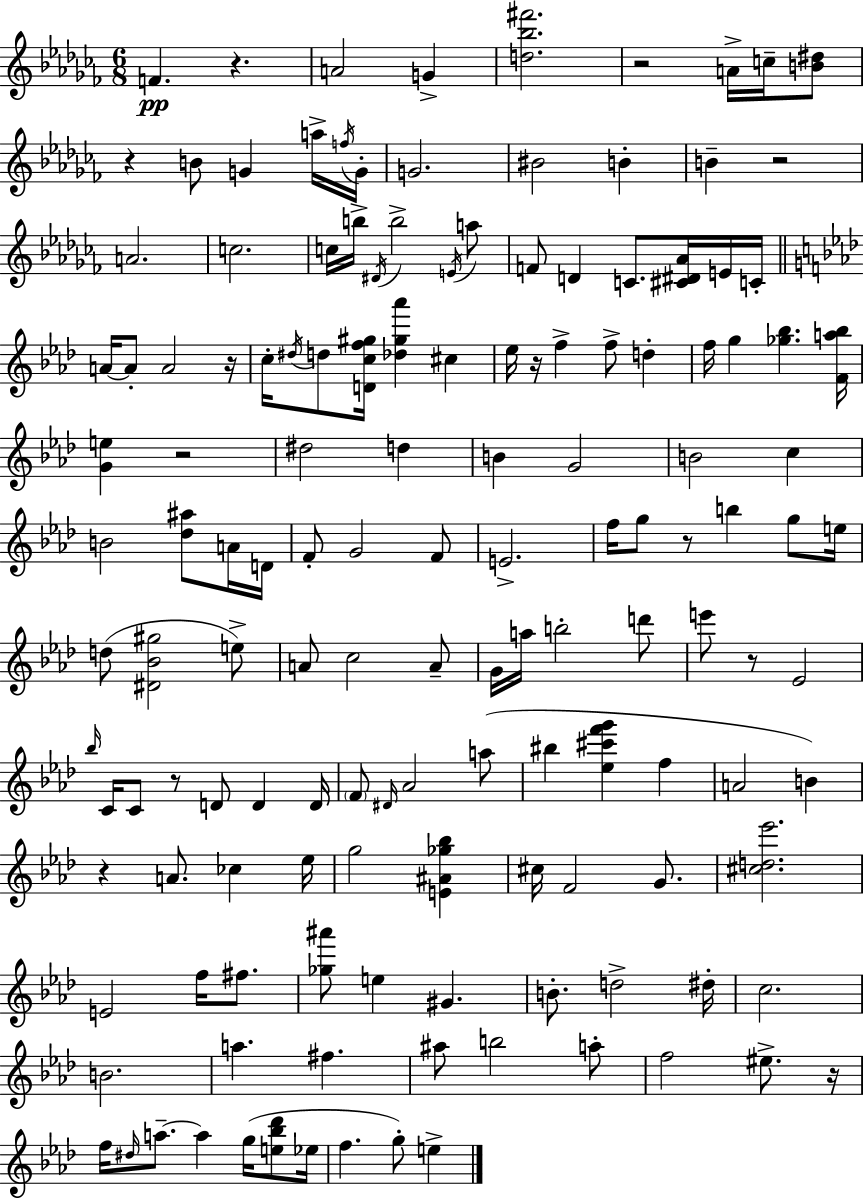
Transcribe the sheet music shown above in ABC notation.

X:1
T:
M:6/8
L:1/8
K:Abm
!pp!=F3 z3 | =A4 !accent!=G2 | [=db^f']6 | z4 !accent!=A/2 !tenuto!=c/2 [=B^d] |
z2 =B =G2 !accent!=a/2 {/=f/2} .=G/2 | =G6 | ^B4 .=B2 | !tenuto!=B2 z4 |
=A6 | =c6 | =c/2 !accent!=b/2 {/^D/2} !accent!=b4 {/=E/2} =a | =F =D2 =C3/2 [^C^DA]/2 =E/2 .=C/2 ||
K:Fm
=A/2- .=A =A4 z/2 | .c/2 {/^d/2} =d [=Dcf^g]/2 [_d^ga']2 ^c2 | e/2 z/2 !accent!f2 !accent!f .=d2 | f/2 g2 [_gb]3 [F=ab]/2 |
[G=e]2 z4 | ^d4 =d2 | =B2 G4 | =B4 c2 |
=B4 [d^a] =A/2 =D/2 | .F G4 F | !accent!=E6 | f/2 g z =b2 g =e/2 |
(=d [^DB^g]4 !accent!=e) | =A c4 !tenuto!=A | G/2 =a/2 .=b4 =d' | =e' z _E4 |
{b/2} C/2 C z =D =D2 =D/2 | F {^D/2} A4 (=a | ^b2 [e^c'f'g']2 f2 | =A4 =B2) |
z2 =A3/2 _c2 e/2 | g4 [=E^A_gb]2 | ^c/2 F4 G3/2 | [^c=de']6 |
=E4 f/2 ^f3/2 | [_g^a'] =e2 ^G3 | .=B3/2 !accent!=d4 .^d/2 | c6 |
=B6 | =a3 ^f3 | ^a =b4 .=a | f4 !accent!^e3/2 z/2 |
f/2 {^d/2} !tenuto!=a3/2- =a2 (g/2 [=eb_d'] _e/2 | f3 .g) !accent!=e2 |]